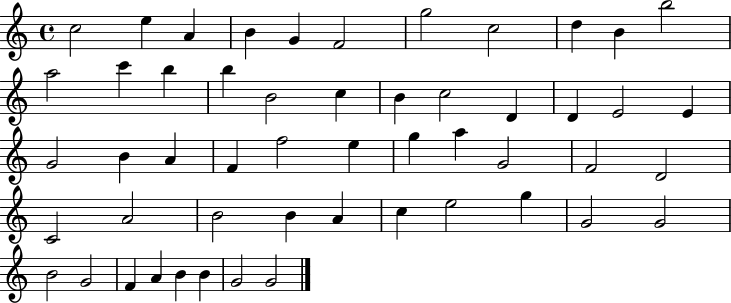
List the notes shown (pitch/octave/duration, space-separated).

C5/h E5/q A4/q B4/q G4/q F4/h G5/h C5/h D5/q B4/q B5/h A5/h C6/q B5/q B5/q B4/h C5/q B4/q C5/h D4/q D4/q E4/h E4/q G4/h B4/q A4/q F4/q F5/h E5/q G5/q A5/q G4/h F4/h D4/h C4/h A4/h B4/h B4/q A4/q C5/q E5/h G5/q G4/h G4/h B4/h G4/h F4/q A4/q B4/q B4/q G4/h G4/h